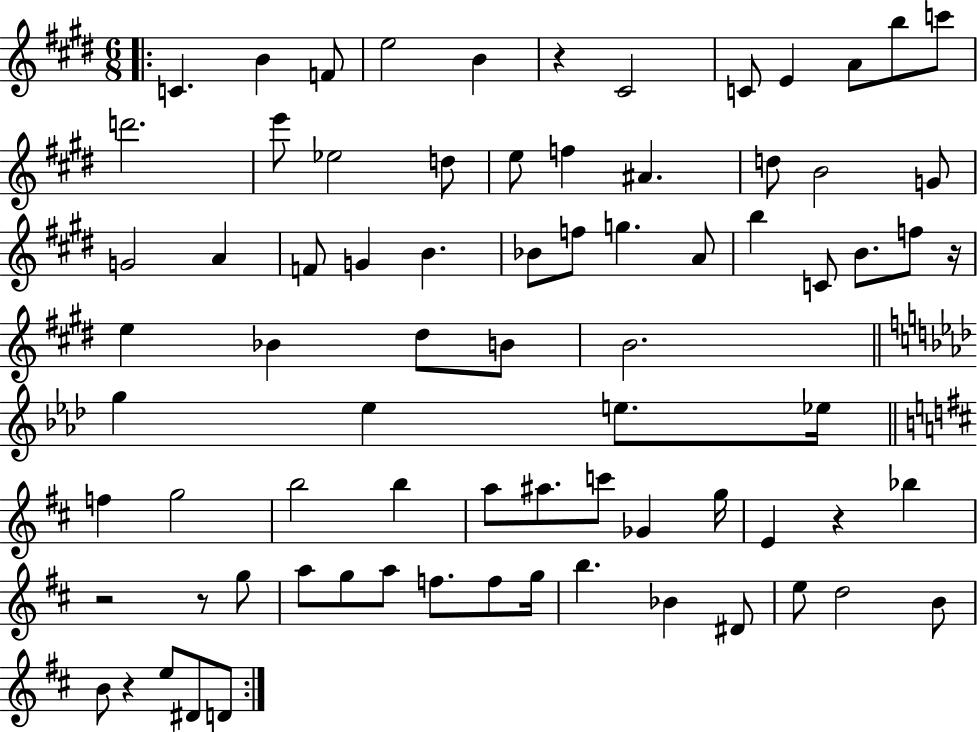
{
  \clef treble
  \numericTimeSignature
  \time 6/8
  \key e \major
  \repeat volta 2 { \bar ".|:" c'4. b'4 f'8 | e''2 b'4 | r4 cis'2 | c'8 e'4 a'8 b''8 c'''8 | \break d'''2. | e'''8 ees''2 d''8 | e''8 f''4 ais'4. | d''8 b'2 g'8 | \break g'2 a'4 | f'8 g'4 b'4. | bes'8 f''8 g''4. a'8 | b''4 c'8 b'8. f''8 r16 | \break e''4 bes'4 dis''8 b'8 | b'2. | \bar "||" \break \key f \minor g''4 ees''4 e''8. ees''16 | \bar "||" \break \key d \major f''4 g''2 | b''2 b''4 | a''8 ais''8. c'''8 ges'4 g''16 | e'4 r4 bes''4 | \break r2 r8 g''8 | a''8 g''8 a''8 f''8. f''8 g''16 | b''4. bes'4 dis'8 | e''8 d''2 b'8 | \break b'8 r4 e''8 dis'8 d'8 | }
}